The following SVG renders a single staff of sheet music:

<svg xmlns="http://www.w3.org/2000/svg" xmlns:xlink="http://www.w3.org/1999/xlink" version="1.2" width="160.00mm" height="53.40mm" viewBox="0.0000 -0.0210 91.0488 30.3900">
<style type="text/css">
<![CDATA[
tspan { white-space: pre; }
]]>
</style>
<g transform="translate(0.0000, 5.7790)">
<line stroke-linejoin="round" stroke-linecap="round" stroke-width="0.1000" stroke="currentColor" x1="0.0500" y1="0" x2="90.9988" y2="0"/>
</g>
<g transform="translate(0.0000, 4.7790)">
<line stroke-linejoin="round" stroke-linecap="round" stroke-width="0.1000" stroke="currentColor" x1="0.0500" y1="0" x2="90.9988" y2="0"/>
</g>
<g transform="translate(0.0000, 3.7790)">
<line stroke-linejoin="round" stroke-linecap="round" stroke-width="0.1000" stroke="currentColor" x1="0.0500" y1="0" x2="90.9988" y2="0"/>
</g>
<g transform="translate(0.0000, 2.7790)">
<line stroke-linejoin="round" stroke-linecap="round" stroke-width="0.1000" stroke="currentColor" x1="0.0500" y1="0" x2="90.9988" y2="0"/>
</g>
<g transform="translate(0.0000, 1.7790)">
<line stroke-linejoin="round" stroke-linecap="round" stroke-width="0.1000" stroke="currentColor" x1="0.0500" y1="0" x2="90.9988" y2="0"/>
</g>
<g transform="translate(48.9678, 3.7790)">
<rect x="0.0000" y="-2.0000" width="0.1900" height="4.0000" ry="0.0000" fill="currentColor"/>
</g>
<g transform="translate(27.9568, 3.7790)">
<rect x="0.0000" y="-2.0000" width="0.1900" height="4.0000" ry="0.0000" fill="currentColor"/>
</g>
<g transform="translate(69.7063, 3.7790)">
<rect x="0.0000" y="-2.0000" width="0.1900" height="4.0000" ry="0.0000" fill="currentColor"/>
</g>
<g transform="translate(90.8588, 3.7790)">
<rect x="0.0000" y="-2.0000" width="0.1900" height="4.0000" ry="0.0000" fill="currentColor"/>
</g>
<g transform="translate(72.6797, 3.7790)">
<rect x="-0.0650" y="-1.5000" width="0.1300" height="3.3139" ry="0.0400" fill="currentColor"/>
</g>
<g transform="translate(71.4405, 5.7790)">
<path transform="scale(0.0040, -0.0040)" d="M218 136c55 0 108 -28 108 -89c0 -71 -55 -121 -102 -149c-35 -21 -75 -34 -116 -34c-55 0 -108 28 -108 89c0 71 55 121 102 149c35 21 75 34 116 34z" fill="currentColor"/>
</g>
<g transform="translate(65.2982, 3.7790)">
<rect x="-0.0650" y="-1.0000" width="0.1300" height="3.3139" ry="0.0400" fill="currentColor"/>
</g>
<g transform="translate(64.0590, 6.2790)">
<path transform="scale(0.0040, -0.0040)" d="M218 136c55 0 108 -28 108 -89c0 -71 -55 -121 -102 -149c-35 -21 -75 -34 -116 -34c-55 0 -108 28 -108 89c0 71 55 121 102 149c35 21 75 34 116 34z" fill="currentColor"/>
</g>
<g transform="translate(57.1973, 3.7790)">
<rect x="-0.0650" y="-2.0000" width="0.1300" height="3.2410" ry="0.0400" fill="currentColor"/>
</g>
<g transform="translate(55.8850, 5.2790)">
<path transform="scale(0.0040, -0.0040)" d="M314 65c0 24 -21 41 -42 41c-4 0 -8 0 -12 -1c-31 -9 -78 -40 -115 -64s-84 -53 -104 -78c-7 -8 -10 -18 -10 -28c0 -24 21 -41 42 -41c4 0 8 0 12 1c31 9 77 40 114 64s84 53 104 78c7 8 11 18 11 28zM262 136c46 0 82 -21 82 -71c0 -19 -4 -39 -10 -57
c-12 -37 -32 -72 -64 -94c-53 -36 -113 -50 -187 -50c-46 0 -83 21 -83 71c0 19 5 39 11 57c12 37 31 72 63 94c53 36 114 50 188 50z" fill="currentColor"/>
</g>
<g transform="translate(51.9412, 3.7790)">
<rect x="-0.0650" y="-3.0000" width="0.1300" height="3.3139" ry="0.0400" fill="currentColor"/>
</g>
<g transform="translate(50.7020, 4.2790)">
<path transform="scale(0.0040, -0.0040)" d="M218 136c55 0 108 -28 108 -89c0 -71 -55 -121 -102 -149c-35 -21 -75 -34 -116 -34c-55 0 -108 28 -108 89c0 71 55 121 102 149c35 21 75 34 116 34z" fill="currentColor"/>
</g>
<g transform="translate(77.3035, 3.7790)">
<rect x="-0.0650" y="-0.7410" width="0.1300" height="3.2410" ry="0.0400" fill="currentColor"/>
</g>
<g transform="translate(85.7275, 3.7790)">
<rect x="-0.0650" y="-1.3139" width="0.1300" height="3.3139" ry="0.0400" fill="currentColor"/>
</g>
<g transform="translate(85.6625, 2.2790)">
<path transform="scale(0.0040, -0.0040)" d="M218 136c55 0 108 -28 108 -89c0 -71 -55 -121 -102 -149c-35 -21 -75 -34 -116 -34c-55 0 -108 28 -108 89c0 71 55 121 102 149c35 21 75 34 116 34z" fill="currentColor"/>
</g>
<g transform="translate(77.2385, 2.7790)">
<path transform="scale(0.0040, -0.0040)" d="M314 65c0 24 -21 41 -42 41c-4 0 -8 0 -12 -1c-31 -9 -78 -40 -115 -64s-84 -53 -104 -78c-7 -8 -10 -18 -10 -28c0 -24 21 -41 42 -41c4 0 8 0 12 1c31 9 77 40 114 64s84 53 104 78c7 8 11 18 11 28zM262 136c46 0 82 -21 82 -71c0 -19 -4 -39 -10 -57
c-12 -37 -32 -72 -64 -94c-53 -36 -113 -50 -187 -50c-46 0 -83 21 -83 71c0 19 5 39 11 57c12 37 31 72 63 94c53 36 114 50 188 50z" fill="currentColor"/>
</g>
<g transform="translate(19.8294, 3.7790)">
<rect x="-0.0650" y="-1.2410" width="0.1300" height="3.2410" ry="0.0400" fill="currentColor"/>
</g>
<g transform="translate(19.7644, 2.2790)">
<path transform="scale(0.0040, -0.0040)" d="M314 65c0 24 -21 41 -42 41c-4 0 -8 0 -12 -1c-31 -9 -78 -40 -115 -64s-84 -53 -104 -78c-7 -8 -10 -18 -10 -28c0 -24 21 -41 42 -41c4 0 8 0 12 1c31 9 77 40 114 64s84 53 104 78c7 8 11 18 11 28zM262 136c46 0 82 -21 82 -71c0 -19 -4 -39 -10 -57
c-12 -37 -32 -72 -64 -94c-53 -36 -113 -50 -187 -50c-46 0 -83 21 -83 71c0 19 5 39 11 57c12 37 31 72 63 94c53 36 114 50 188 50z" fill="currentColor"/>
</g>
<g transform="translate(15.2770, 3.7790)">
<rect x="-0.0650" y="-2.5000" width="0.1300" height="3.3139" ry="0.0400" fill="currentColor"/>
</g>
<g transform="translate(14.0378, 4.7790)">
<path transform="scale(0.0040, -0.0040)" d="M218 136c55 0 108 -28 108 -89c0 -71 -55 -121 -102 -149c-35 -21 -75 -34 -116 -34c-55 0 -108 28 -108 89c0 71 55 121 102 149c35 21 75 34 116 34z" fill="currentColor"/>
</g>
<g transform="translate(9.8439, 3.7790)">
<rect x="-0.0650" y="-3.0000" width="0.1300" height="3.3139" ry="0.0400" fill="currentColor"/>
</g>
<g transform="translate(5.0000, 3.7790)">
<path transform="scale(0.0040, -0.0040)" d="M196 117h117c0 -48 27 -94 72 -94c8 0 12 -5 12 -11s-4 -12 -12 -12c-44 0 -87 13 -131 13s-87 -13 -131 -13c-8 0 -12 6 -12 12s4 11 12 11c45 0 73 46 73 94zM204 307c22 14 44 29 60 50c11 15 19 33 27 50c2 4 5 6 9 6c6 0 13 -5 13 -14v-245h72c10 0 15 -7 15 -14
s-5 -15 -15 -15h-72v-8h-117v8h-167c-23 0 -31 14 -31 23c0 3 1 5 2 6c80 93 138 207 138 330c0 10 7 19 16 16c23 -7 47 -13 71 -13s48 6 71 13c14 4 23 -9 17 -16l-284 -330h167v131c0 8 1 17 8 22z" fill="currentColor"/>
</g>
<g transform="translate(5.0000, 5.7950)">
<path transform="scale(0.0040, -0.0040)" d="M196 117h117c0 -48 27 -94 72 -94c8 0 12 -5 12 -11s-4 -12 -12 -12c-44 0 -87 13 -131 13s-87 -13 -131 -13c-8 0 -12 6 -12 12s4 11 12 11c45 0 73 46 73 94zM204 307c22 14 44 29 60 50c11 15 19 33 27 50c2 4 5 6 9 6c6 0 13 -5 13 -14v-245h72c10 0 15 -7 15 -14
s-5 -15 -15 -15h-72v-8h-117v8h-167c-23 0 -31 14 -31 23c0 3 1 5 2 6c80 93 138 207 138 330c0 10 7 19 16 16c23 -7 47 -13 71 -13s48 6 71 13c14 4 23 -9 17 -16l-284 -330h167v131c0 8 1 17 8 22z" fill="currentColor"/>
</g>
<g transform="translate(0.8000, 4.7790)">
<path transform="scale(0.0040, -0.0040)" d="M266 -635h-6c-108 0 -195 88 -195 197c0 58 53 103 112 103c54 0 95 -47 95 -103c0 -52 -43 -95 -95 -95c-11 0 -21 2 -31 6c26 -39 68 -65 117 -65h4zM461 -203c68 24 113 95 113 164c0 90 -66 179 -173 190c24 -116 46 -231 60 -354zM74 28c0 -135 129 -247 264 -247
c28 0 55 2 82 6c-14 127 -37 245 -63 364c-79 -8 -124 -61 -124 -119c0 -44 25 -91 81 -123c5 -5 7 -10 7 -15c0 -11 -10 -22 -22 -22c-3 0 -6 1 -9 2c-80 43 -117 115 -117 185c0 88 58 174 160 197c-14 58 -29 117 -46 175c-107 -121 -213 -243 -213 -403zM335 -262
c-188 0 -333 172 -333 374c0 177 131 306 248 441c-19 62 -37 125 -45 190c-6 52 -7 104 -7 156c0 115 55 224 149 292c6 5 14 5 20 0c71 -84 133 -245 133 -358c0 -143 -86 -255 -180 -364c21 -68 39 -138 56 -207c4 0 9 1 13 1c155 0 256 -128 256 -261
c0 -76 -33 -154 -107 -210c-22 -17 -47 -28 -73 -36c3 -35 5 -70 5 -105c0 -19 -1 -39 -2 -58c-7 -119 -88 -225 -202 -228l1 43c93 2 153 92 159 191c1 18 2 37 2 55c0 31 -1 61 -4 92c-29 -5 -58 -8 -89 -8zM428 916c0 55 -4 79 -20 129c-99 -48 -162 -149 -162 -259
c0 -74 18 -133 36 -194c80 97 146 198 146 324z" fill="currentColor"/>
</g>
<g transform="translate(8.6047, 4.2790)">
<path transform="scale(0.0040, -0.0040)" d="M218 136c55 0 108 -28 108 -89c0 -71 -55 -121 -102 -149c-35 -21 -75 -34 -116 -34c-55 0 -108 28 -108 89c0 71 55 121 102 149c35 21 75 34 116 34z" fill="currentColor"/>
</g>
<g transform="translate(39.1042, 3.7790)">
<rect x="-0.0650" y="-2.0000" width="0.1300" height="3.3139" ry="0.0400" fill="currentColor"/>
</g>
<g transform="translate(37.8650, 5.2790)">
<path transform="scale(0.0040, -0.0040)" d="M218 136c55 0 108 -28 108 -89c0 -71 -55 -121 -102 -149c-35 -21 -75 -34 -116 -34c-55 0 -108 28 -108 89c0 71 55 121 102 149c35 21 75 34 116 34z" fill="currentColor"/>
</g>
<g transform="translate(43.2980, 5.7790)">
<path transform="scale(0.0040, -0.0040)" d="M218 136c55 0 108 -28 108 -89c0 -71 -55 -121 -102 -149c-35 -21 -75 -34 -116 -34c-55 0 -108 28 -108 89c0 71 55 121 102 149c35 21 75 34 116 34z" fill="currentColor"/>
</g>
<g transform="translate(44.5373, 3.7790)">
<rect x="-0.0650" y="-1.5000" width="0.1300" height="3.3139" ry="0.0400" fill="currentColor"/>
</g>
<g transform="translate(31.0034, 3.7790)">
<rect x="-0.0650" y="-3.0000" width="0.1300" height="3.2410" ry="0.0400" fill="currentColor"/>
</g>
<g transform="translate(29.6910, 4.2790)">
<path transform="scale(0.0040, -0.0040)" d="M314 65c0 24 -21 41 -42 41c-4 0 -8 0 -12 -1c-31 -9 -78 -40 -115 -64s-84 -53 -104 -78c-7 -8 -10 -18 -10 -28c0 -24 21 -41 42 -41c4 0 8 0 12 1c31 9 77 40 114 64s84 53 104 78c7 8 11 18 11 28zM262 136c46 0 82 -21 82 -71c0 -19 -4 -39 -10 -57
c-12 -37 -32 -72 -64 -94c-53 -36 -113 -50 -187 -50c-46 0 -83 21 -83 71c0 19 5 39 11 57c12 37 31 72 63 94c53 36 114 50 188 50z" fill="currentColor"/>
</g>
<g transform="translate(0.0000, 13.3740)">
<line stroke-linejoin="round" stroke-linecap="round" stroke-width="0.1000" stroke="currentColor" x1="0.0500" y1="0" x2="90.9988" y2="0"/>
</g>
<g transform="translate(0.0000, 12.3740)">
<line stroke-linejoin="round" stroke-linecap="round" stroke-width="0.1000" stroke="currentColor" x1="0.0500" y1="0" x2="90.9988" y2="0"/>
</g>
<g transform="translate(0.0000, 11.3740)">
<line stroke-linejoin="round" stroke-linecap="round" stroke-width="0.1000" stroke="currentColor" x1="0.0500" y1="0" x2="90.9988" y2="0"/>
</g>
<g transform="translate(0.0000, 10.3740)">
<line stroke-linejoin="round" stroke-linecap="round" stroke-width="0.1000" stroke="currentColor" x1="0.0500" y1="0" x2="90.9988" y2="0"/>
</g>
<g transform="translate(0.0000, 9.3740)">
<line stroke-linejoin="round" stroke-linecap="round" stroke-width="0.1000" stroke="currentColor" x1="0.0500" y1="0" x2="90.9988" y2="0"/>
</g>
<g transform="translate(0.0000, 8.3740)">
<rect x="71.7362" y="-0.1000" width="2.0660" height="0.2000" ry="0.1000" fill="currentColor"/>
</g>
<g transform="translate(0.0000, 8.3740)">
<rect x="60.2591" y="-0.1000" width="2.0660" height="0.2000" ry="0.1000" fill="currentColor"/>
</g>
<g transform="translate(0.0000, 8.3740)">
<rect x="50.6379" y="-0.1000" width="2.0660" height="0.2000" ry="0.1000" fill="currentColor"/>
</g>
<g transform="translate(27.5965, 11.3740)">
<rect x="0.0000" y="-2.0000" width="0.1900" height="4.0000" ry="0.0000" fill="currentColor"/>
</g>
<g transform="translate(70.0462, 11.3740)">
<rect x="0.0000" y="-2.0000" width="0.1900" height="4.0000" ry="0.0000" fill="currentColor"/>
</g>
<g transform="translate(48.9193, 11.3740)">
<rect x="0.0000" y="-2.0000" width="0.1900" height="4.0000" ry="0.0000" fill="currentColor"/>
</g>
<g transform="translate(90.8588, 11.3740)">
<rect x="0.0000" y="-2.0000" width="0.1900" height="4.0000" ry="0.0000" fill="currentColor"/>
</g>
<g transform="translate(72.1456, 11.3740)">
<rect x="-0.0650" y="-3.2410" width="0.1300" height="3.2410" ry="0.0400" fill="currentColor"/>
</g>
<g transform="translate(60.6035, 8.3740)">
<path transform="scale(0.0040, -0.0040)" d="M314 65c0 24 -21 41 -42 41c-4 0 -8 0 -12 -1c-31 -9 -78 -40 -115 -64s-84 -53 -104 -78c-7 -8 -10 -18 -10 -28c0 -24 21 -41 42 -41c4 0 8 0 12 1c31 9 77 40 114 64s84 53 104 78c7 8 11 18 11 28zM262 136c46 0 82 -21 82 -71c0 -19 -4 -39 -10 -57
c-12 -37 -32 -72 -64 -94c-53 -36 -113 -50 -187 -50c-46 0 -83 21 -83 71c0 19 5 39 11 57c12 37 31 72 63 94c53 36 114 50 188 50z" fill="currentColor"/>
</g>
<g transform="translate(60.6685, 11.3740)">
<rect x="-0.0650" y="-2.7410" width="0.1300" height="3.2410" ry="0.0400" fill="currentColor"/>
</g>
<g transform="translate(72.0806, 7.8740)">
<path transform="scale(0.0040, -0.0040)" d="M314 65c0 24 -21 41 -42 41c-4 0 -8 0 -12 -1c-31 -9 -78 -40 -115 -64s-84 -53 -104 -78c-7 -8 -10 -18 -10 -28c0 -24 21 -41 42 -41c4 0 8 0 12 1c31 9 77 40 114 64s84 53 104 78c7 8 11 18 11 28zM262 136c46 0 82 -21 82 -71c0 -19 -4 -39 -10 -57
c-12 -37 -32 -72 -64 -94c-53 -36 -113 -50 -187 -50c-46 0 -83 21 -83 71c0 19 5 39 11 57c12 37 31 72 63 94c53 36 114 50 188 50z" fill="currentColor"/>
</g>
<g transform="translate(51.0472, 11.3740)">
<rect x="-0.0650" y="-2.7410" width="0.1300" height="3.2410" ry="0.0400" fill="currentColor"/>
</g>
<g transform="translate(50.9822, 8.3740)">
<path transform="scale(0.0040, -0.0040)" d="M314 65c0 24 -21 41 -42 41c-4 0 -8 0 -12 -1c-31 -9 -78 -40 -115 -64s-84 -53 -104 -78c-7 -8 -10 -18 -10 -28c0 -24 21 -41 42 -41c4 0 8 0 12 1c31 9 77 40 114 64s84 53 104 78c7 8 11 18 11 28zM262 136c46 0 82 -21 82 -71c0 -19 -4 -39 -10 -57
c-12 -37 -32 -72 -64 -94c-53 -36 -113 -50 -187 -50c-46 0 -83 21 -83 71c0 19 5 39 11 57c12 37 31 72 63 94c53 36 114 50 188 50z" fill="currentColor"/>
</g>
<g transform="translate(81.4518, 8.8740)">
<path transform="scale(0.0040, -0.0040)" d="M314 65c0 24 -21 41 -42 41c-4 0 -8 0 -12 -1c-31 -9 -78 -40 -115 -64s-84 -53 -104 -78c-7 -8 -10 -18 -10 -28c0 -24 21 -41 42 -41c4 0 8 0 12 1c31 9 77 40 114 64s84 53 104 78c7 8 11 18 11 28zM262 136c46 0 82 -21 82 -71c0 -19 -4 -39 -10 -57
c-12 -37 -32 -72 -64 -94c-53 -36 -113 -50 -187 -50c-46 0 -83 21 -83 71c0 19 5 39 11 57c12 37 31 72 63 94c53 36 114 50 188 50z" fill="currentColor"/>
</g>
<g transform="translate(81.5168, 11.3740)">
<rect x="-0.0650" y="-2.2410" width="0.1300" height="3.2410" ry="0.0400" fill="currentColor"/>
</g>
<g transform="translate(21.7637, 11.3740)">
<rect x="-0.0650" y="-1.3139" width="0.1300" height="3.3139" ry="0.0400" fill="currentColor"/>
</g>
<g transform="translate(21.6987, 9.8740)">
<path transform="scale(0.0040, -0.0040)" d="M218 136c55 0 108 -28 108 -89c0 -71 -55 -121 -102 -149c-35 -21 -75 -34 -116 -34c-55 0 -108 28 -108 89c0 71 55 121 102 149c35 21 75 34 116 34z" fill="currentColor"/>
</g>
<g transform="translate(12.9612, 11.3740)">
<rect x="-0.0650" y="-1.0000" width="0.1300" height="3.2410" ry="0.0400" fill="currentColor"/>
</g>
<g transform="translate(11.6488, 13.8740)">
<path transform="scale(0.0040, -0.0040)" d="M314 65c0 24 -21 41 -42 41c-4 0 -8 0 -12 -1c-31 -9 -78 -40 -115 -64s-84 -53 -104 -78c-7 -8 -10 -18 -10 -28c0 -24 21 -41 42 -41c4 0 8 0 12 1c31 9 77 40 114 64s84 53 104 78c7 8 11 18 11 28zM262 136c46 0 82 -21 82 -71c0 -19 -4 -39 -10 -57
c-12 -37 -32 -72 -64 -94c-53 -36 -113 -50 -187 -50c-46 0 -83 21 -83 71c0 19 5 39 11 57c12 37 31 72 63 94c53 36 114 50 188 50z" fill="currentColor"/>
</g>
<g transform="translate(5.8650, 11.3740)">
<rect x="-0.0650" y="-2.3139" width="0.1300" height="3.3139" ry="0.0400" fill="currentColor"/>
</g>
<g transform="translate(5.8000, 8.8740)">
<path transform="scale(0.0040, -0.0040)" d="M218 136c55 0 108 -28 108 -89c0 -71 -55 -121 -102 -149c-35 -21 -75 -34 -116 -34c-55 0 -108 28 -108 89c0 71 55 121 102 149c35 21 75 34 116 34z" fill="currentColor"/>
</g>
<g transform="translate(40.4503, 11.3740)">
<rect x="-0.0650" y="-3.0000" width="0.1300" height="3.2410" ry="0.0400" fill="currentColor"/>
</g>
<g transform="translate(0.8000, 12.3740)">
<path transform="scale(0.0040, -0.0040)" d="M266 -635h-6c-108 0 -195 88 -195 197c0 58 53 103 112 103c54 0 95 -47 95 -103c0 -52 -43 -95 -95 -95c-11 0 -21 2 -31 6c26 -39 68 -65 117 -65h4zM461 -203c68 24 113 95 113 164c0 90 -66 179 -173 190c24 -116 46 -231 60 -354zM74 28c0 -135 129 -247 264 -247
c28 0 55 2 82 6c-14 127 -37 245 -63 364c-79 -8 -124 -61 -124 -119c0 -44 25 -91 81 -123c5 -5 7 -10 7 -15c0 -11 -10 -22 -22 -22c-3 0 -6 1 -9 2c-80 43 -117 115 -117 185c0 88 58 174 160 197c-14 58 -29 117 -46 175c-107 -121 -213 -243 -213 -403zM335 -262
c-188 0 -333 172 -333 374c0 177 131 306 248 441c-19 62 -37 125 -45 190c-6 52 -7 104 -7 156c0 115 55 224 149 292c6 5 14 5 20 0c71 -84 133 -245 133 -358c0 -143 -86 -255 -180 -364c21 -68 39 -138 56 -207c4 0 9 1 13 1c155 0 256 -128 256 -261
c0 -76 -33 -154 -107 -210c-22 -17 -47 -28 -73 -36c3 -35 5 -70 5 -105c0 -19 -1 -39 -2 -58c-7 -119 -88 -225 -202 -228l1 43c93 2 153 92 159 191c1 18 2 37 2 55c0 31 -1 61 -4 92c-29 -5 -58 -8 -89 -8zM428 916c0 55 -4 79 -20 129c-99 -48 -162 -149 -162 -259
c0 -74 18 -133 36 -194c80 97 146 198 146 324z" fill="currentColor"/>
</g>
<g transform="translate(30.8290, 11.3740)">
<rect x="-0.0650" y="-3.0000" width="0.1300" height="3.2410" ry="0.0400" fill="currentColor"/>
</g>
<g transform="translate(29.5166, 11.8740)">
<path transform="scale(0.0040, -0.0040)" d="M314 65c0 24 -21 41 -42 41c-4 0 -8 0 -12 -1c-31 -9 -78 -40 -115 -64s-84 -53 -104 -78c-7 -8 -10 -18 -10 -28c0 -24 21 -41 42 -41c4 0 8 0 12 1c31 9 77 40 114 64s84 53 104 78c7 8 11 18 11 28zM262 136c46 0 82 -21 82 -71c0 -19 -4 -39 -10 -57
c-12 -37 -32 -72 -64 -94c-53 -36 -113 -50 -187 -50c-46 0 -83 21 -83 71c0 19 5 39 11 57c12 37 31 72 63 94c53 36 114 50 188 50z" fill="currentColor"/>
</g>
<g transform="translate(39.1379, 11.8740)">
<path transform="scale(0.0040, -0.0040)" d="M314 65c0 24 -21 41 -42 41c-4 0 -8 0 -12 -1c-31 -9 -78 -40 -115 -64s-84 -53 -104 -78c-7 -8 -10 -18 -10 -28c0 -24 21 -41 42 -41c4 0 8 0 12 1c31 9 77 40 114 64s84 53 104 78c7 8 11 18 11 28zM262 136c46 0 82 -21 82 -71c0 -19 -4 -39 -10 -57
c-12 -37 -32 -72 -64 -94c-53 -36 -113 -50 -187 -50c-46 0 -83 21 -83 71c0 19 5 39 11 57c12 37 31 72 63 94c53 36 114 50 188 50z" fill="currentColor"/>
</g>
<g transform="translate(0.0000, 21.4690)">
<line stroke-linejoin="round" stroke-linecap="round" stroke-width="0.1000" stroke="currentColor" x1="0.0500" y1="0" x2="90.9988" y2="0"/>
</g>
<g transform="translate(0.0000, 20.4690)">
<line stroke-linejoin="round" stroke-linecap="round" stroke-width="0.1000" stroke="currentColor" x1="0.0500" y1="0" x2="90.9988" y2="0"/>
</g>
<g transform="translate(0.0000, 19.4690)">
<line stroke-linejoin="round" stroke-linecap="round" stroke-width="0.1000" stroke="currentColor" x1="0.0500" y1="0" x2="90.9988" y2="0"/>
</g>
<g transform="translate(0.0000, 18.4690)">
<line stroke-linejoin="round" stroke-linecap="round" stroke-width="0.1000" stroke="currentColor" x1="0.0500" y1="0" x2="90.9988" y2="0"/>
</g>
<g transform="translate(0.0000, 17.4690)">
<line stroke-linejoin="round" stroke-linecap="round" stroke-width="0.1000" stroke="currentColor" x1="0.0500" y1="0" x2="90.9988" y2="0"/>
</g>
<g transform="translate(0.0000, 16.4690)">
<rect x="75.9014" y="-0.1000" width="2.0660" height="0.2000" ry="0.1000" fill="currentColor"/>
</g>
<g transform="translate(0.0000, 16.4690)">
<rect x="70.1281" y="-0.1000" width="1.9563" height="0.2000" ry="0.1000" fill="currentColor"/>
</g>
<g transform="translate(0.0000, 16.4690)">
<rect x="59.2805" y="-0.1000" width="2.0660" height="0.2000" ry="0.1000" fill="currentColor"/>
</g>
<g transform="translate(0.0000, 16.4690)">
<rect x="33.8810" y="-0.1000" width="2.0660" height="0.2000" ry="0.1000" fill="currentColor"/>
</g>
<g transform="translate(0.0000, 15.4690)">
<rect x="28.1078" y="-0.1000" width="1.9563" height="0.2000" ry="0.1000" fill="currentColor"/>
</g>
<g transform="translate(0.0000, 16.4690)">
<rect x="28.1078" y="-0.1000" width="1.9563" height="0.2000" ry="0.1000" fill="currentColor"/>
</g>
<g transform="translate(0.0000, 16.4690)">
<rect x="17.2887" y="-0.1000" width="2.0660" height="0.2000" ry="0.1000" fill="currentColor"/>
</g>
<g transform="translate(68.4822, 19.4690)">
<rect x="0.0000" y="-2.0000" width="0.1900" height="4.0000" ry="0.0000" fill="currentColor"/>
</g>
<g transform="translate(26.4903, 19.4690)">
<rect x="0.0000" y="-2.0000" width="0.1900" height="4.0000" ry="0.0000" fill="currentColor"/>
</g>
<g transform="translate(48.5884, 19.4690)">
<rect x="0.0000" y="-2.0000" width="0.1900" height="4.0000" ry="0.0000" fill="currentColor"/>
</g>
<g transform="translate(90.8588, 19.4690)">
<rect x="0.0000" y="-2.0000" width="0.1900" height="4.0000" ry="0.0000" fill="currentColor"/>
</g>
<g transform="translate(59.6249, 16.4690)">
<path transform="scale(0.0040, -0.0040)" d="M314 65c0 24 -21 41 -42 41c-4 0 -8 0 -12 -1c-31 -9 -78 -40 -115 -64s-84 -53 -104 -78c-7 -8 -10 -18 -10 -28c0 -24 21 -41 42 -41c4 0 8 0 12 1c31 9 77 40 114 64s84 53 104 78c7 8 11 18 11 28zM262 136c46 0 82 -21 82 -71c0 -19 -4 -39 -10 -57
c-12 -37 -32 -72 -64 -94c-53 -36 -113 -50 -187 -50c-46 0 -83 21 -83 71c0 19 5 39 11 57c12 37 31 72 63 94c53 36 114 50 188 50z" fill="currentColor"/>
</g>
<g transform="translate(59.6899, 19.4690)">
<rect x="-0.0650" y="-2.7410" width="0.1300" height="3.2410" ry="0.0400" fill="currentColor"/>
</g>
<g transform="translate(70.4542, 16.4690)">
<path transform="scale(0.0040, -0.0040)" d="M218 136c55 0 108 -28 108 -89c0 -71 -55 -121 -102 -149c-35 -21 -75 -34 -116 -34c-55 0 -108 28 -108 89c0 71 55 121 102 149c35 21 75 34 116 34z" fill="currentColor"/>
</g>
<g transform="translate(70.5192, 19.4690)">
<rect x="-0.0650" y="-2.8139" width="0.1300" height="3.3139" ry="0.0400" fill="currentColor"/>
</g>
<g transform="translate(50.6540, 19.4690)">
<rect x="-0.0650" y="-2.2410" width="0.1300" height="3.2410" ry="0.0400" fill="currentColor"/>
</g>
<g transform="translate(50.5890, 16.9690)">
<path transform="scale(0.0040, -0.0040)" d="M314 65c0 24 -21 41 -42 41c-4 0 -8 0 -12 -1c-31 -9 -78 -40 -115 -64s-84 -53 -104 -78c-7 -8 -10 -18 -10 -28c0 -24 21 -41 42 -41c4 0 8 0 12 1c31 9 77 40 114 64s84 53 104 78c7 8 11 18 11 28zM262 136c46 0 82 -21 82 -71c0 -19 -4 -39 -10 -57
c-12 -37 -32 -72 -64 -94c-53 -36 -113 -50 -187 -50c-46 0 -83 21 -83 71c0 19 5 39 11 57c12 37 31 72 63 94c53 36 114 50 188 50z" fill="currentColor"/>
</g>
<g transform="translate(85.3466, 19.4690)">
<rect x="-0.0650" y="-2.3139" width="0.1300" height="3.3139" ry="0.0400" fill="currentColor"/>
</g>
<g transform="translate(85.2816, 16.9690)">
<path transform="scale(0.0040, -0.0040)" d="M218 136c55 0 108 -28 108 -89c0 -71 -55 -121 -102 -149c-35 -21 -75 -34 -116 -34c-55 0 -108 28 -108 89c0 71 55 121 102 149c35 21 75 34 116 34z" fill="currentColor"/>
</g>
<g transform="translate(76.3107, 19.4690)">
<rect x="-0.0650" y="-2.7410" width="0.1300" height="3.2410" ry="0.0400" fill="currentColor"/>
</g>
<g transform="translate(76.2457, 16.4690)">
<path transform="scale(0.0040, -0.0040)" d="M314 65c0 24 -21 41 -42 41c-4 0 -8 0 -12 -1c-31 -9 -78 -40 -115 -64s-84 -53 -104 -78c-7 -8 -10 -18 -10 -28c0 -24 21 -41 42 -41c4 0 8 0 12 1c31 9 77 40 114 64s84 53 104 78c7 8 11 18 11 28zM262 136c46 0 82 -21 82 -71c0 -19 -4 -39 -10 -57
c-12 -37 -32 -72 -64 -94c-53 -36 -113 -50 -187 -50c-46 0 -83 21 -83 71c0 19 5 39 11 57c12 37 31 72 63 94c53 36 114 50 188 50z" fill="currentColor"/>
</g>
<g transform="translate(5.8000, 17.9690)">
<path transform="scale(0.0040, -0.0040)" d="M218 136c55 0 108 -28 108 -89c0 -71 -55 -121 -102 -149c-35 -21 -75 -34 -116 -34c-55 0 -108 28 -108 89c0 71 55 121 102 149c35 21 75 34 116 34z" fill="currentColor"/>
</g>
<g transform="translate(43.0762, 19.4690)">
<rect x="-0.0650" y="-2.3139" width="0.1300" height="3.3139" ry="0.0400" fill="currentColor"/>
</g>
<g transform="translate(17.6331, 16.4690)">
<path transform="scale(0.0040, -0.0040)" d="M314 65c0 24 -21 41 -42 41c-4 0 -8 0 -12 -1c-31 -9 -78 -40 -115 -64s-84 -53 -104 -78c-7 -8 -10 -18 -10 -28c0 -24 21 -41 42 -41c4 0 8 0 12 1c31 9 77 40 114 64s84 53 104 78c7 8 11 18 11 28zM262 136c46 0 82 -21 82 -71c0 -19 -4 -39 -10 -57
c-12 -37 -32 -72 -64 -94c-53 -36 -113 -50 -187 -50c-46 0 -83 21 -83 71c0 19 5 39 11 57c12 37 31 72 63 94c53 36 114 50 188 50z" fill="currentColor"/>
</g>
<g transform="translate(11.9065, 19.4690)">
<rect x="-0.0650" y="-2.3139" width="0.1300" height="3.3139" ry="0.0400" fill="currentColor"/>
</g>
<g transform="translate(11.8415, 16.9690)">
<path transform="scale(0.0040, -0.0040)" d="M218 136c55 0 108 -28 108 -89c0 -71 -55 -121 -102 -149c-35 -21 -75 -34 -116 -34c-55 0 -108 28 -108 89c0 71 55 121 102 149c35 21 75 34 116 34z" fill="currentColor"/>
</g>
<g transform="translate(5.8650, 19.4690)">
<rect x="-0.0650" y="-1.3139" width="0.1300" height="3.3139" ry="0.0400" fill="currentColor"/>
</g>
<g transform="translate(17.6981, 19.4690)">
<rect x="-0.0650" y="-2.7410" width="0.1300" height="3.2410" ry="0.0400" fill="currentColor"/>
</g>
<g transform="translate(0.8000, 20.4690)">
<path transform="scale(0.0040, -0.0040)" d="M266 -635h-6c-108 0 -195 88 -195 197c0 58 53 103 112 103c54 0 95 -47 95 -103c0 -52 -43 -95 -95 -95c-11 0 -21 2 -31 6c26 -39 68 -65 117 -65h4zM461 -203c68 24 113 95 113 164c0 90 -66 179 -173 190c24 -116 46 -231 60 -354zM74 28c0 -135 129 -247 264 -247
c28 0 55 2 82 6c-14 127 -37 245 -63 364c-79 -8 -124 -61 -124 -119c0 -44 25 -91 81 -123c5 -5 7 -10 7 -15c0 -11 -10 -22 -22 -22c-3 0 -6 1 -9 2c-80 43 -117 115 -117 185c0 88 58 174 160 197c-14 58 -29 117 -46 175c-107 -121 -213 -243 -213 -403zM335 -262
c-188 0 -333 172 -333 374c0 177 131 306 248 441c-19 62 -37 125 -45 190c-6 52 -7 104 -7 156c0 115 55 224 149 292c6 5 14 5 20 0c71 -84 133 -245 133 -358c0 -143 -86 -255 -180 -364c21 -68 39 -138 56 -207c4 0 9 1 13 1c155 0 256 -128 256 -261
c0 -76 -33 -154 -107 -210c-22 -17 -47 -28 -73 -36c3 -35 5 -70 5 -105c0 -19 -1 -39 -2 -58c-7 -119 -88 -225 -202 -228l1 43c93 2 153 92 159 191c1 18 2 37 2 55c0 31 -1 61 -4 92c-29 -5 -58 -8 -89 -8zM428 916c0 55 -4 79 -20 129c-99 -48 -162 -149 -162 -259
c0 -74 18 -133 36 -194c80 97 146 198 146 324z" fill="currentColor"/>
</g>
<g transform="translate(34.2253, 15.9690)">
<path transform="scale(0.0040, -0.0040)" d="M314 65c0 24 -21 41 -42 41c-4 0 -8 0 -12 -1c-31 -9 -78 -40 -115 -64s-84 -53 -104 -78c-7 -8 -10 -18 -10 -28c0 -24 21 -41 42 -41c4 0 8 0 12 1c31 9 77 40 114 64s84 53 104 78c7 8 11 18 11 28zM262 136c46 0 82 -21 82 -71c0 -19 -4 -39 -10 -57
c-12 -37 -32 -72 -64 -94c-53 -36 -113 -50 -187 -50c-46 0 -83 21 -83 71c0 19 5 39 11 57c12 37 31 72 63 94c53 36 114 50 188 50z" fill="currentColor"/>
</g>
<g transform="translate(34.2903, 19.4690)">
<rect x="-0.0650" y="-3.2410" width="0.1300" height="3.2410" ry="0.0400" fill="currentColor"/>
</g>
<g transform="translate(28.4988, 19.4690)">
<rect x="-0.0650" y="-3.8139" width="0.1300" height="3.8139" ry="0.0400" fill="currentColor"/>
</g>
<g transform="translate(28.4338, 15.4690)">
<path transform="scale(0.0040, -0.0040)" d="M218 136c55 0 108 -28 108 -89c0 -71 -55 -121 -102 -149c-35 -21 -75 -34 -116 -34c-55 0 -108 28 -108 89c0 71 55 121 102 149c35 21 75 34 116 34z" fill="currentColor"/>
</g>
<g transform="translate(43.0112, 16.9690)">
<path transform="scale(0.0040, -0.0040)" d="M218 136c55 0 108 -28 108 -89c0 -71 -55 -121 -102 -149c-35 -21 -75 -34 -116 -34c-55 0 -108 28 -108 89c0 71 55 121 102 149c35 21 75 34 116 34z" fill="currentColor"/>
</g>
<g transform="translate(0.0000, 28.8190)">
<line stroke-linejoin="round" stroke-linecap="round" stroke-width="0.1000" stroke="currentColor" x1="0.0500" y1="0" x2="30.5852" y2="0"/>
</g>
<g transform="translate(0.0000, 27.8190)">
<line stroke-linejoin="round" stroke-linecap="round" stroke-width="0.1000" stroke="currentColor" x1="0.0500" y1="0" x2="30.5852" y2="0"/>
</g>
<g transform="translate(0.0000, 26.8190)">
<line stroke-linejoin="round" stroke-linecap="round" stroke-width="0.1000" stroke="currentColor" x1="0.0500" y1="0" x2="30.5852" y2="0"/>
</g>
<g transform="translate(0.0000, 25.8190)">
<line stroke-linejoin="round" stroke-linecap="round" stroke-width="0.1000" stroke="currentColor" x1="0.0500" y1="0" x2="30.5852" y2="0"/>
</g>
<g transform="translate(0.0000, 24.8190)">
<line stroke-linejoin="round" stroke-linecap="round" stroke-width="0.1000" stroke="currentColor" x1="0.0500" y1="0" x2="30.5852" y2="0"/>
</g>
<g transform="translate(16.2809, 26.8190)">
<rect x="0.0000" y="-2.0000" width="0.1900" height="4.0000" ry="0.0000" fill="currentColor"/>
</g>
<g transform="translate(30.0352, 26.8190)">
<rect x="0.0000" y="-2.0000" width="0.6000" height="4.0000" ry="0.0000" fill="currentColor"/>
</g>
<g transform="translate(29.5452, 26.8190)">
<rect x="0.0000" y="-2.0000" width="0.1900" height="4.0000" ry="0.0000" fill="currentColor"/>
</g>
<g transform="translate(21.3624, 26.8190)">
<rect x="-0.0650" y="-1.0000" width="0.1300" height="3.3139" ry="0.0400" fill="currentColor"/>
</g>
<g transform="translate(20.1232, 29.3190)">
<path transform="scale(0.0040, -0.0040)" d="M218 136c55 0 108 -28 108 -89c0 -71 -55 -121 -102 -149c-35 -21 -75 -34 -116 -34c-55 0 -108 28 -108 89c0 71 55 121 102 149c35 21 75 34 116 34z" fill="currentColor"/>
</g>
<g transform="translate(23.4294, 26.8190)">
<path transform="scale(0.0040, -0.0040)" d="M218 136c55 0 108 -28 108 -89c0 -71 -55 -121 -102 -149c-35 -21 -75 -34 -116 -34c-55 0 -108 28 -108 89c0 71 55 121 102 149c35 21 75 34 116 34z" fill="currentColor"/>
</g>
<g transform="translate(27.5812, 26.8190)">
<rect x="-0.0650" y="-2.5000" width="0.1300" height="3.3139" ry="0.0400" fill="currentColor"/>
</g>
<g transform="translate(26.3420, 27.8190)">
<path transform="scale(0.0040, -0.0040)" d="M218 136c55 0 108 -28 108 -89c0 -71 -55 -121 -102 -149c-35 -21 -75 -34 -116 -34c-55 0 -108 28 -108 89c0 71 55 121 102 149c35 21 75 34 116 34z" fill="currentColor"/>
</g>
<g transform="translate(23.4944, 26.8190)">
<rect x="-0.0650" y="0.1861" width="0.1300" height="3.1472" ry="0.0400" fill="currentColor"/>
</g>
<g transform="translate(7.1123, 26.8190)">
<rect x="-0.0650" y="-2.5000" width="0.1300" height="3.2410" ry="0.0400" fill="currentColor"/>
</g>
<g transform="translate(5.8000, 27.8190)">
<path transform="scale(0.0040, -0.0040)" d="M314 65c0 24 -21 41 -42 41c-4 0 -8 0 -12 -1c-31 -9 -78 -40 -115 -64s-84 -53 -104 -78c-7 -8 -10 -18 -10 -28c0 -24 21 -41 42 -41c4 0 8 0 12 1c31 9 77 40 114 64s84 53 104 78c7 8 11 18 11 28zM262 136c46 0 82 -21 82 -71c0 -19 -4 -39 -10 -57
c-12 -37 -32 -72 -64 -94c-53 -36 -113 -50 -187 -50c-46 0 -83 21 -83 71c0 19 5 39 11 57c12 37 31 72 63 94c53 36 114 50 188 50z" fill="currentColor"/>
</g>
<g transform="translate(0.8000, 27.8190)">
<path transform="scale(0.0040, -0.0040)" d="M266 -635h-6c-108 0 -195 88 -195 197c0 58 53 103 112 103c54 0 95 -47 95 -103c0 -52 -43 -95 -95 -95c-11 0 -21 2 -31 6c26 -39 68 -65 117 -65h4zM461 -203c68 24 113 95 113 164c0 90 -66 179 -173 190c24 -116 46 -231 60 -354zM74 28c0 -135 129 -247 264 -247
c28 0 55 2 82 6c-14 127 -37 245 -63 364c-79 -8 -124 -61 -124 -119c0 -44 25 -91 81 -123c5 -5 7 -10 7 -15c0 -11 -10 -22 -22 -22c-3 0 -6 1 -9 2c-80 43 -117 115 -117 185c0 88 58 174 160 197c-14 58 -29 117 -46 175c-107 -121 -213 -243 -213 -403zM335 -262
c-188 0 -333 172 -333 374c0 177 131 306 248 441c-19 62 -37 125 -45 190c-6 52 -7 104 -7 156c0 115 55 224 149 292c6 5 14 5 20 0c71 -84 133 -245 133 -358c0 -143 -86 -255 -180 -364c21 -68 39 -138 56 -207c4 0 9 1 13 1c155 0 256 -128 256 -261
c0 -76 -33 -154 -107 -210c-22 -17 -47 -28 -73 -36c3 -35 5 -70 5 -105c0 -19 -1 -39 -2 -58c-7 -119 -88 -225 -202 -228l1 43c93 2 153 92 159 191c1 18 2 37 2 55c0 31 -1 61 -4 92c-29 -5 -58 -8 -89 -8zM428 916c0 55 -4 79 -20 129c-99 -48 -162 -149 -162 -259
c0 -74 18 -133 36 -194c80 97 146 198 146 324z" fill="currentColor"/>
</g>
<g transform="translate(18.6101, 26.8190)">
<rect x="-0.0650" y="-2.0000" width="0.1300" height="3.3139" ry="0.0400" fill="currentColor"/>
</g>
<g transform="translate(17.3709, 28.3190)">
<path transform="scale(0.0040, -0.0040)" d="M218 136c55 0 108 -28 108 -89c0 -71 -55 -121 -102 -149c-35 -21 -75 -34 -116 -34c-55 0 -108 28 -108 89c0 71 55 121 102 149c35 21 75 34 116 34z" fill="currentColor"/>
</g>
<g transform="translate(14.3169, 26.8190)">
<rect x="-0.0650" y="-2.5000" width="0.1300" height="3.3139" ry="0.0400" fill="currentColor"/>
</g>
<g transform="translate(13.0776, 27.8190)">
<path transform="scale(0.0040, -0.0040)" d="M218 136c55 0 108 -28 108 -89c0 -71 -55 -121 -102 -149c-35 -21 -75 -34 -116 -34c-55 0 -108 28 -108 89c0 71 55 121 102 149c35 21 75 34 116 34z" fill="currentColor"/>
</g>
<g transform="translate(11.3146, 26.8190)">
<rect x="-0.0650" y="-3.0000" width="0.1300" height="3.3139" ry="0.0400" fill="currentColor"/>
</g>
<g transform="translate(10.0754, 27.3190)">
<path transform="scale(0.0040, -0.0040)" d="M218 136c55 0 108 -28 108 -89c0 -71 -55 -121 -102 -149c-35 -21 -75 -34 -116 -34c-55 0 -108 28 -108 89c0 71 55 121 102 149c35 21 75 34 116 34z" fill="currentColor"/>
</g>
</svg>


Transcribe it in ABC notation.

X:1
T:
M:4/4
L:1/8
K:C
A2 G2 e4 | A4 F2 E2 | A2 F4 D2 | E2 d4 e2 |
g2 D4 e2 | A4 A4 | a4 a4 | b4 g4 |
e2 g2 a4 | c'2 b4 g2 | g4 a4 | a2 a4 g2 |
G4 A2 G2 | F2 D2 B2 G2 |]